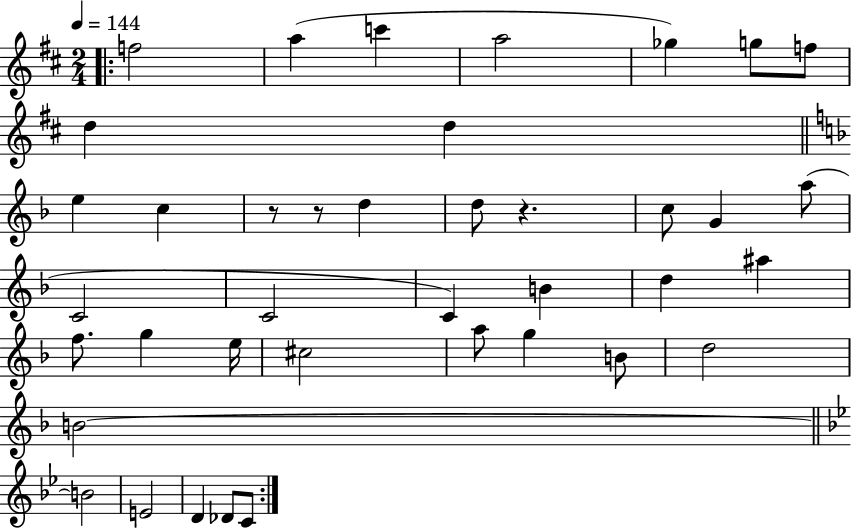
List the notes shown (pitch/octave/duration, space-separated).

F5/h A5/q C6/q A5/h Gb5/q G5/e F5/e D5/q D5/q E5/q C5/q R/e R/e D5/q D5/e R/q. C5/e G4/q A5/e C4/h C4/h C4/q B4/q D5/q A#5/q F5/e. G5/q E5/s C#5/h A5/e G5/q B4/e D5/h B4/h B4/h E4/h D4/q Db4/e C4/e